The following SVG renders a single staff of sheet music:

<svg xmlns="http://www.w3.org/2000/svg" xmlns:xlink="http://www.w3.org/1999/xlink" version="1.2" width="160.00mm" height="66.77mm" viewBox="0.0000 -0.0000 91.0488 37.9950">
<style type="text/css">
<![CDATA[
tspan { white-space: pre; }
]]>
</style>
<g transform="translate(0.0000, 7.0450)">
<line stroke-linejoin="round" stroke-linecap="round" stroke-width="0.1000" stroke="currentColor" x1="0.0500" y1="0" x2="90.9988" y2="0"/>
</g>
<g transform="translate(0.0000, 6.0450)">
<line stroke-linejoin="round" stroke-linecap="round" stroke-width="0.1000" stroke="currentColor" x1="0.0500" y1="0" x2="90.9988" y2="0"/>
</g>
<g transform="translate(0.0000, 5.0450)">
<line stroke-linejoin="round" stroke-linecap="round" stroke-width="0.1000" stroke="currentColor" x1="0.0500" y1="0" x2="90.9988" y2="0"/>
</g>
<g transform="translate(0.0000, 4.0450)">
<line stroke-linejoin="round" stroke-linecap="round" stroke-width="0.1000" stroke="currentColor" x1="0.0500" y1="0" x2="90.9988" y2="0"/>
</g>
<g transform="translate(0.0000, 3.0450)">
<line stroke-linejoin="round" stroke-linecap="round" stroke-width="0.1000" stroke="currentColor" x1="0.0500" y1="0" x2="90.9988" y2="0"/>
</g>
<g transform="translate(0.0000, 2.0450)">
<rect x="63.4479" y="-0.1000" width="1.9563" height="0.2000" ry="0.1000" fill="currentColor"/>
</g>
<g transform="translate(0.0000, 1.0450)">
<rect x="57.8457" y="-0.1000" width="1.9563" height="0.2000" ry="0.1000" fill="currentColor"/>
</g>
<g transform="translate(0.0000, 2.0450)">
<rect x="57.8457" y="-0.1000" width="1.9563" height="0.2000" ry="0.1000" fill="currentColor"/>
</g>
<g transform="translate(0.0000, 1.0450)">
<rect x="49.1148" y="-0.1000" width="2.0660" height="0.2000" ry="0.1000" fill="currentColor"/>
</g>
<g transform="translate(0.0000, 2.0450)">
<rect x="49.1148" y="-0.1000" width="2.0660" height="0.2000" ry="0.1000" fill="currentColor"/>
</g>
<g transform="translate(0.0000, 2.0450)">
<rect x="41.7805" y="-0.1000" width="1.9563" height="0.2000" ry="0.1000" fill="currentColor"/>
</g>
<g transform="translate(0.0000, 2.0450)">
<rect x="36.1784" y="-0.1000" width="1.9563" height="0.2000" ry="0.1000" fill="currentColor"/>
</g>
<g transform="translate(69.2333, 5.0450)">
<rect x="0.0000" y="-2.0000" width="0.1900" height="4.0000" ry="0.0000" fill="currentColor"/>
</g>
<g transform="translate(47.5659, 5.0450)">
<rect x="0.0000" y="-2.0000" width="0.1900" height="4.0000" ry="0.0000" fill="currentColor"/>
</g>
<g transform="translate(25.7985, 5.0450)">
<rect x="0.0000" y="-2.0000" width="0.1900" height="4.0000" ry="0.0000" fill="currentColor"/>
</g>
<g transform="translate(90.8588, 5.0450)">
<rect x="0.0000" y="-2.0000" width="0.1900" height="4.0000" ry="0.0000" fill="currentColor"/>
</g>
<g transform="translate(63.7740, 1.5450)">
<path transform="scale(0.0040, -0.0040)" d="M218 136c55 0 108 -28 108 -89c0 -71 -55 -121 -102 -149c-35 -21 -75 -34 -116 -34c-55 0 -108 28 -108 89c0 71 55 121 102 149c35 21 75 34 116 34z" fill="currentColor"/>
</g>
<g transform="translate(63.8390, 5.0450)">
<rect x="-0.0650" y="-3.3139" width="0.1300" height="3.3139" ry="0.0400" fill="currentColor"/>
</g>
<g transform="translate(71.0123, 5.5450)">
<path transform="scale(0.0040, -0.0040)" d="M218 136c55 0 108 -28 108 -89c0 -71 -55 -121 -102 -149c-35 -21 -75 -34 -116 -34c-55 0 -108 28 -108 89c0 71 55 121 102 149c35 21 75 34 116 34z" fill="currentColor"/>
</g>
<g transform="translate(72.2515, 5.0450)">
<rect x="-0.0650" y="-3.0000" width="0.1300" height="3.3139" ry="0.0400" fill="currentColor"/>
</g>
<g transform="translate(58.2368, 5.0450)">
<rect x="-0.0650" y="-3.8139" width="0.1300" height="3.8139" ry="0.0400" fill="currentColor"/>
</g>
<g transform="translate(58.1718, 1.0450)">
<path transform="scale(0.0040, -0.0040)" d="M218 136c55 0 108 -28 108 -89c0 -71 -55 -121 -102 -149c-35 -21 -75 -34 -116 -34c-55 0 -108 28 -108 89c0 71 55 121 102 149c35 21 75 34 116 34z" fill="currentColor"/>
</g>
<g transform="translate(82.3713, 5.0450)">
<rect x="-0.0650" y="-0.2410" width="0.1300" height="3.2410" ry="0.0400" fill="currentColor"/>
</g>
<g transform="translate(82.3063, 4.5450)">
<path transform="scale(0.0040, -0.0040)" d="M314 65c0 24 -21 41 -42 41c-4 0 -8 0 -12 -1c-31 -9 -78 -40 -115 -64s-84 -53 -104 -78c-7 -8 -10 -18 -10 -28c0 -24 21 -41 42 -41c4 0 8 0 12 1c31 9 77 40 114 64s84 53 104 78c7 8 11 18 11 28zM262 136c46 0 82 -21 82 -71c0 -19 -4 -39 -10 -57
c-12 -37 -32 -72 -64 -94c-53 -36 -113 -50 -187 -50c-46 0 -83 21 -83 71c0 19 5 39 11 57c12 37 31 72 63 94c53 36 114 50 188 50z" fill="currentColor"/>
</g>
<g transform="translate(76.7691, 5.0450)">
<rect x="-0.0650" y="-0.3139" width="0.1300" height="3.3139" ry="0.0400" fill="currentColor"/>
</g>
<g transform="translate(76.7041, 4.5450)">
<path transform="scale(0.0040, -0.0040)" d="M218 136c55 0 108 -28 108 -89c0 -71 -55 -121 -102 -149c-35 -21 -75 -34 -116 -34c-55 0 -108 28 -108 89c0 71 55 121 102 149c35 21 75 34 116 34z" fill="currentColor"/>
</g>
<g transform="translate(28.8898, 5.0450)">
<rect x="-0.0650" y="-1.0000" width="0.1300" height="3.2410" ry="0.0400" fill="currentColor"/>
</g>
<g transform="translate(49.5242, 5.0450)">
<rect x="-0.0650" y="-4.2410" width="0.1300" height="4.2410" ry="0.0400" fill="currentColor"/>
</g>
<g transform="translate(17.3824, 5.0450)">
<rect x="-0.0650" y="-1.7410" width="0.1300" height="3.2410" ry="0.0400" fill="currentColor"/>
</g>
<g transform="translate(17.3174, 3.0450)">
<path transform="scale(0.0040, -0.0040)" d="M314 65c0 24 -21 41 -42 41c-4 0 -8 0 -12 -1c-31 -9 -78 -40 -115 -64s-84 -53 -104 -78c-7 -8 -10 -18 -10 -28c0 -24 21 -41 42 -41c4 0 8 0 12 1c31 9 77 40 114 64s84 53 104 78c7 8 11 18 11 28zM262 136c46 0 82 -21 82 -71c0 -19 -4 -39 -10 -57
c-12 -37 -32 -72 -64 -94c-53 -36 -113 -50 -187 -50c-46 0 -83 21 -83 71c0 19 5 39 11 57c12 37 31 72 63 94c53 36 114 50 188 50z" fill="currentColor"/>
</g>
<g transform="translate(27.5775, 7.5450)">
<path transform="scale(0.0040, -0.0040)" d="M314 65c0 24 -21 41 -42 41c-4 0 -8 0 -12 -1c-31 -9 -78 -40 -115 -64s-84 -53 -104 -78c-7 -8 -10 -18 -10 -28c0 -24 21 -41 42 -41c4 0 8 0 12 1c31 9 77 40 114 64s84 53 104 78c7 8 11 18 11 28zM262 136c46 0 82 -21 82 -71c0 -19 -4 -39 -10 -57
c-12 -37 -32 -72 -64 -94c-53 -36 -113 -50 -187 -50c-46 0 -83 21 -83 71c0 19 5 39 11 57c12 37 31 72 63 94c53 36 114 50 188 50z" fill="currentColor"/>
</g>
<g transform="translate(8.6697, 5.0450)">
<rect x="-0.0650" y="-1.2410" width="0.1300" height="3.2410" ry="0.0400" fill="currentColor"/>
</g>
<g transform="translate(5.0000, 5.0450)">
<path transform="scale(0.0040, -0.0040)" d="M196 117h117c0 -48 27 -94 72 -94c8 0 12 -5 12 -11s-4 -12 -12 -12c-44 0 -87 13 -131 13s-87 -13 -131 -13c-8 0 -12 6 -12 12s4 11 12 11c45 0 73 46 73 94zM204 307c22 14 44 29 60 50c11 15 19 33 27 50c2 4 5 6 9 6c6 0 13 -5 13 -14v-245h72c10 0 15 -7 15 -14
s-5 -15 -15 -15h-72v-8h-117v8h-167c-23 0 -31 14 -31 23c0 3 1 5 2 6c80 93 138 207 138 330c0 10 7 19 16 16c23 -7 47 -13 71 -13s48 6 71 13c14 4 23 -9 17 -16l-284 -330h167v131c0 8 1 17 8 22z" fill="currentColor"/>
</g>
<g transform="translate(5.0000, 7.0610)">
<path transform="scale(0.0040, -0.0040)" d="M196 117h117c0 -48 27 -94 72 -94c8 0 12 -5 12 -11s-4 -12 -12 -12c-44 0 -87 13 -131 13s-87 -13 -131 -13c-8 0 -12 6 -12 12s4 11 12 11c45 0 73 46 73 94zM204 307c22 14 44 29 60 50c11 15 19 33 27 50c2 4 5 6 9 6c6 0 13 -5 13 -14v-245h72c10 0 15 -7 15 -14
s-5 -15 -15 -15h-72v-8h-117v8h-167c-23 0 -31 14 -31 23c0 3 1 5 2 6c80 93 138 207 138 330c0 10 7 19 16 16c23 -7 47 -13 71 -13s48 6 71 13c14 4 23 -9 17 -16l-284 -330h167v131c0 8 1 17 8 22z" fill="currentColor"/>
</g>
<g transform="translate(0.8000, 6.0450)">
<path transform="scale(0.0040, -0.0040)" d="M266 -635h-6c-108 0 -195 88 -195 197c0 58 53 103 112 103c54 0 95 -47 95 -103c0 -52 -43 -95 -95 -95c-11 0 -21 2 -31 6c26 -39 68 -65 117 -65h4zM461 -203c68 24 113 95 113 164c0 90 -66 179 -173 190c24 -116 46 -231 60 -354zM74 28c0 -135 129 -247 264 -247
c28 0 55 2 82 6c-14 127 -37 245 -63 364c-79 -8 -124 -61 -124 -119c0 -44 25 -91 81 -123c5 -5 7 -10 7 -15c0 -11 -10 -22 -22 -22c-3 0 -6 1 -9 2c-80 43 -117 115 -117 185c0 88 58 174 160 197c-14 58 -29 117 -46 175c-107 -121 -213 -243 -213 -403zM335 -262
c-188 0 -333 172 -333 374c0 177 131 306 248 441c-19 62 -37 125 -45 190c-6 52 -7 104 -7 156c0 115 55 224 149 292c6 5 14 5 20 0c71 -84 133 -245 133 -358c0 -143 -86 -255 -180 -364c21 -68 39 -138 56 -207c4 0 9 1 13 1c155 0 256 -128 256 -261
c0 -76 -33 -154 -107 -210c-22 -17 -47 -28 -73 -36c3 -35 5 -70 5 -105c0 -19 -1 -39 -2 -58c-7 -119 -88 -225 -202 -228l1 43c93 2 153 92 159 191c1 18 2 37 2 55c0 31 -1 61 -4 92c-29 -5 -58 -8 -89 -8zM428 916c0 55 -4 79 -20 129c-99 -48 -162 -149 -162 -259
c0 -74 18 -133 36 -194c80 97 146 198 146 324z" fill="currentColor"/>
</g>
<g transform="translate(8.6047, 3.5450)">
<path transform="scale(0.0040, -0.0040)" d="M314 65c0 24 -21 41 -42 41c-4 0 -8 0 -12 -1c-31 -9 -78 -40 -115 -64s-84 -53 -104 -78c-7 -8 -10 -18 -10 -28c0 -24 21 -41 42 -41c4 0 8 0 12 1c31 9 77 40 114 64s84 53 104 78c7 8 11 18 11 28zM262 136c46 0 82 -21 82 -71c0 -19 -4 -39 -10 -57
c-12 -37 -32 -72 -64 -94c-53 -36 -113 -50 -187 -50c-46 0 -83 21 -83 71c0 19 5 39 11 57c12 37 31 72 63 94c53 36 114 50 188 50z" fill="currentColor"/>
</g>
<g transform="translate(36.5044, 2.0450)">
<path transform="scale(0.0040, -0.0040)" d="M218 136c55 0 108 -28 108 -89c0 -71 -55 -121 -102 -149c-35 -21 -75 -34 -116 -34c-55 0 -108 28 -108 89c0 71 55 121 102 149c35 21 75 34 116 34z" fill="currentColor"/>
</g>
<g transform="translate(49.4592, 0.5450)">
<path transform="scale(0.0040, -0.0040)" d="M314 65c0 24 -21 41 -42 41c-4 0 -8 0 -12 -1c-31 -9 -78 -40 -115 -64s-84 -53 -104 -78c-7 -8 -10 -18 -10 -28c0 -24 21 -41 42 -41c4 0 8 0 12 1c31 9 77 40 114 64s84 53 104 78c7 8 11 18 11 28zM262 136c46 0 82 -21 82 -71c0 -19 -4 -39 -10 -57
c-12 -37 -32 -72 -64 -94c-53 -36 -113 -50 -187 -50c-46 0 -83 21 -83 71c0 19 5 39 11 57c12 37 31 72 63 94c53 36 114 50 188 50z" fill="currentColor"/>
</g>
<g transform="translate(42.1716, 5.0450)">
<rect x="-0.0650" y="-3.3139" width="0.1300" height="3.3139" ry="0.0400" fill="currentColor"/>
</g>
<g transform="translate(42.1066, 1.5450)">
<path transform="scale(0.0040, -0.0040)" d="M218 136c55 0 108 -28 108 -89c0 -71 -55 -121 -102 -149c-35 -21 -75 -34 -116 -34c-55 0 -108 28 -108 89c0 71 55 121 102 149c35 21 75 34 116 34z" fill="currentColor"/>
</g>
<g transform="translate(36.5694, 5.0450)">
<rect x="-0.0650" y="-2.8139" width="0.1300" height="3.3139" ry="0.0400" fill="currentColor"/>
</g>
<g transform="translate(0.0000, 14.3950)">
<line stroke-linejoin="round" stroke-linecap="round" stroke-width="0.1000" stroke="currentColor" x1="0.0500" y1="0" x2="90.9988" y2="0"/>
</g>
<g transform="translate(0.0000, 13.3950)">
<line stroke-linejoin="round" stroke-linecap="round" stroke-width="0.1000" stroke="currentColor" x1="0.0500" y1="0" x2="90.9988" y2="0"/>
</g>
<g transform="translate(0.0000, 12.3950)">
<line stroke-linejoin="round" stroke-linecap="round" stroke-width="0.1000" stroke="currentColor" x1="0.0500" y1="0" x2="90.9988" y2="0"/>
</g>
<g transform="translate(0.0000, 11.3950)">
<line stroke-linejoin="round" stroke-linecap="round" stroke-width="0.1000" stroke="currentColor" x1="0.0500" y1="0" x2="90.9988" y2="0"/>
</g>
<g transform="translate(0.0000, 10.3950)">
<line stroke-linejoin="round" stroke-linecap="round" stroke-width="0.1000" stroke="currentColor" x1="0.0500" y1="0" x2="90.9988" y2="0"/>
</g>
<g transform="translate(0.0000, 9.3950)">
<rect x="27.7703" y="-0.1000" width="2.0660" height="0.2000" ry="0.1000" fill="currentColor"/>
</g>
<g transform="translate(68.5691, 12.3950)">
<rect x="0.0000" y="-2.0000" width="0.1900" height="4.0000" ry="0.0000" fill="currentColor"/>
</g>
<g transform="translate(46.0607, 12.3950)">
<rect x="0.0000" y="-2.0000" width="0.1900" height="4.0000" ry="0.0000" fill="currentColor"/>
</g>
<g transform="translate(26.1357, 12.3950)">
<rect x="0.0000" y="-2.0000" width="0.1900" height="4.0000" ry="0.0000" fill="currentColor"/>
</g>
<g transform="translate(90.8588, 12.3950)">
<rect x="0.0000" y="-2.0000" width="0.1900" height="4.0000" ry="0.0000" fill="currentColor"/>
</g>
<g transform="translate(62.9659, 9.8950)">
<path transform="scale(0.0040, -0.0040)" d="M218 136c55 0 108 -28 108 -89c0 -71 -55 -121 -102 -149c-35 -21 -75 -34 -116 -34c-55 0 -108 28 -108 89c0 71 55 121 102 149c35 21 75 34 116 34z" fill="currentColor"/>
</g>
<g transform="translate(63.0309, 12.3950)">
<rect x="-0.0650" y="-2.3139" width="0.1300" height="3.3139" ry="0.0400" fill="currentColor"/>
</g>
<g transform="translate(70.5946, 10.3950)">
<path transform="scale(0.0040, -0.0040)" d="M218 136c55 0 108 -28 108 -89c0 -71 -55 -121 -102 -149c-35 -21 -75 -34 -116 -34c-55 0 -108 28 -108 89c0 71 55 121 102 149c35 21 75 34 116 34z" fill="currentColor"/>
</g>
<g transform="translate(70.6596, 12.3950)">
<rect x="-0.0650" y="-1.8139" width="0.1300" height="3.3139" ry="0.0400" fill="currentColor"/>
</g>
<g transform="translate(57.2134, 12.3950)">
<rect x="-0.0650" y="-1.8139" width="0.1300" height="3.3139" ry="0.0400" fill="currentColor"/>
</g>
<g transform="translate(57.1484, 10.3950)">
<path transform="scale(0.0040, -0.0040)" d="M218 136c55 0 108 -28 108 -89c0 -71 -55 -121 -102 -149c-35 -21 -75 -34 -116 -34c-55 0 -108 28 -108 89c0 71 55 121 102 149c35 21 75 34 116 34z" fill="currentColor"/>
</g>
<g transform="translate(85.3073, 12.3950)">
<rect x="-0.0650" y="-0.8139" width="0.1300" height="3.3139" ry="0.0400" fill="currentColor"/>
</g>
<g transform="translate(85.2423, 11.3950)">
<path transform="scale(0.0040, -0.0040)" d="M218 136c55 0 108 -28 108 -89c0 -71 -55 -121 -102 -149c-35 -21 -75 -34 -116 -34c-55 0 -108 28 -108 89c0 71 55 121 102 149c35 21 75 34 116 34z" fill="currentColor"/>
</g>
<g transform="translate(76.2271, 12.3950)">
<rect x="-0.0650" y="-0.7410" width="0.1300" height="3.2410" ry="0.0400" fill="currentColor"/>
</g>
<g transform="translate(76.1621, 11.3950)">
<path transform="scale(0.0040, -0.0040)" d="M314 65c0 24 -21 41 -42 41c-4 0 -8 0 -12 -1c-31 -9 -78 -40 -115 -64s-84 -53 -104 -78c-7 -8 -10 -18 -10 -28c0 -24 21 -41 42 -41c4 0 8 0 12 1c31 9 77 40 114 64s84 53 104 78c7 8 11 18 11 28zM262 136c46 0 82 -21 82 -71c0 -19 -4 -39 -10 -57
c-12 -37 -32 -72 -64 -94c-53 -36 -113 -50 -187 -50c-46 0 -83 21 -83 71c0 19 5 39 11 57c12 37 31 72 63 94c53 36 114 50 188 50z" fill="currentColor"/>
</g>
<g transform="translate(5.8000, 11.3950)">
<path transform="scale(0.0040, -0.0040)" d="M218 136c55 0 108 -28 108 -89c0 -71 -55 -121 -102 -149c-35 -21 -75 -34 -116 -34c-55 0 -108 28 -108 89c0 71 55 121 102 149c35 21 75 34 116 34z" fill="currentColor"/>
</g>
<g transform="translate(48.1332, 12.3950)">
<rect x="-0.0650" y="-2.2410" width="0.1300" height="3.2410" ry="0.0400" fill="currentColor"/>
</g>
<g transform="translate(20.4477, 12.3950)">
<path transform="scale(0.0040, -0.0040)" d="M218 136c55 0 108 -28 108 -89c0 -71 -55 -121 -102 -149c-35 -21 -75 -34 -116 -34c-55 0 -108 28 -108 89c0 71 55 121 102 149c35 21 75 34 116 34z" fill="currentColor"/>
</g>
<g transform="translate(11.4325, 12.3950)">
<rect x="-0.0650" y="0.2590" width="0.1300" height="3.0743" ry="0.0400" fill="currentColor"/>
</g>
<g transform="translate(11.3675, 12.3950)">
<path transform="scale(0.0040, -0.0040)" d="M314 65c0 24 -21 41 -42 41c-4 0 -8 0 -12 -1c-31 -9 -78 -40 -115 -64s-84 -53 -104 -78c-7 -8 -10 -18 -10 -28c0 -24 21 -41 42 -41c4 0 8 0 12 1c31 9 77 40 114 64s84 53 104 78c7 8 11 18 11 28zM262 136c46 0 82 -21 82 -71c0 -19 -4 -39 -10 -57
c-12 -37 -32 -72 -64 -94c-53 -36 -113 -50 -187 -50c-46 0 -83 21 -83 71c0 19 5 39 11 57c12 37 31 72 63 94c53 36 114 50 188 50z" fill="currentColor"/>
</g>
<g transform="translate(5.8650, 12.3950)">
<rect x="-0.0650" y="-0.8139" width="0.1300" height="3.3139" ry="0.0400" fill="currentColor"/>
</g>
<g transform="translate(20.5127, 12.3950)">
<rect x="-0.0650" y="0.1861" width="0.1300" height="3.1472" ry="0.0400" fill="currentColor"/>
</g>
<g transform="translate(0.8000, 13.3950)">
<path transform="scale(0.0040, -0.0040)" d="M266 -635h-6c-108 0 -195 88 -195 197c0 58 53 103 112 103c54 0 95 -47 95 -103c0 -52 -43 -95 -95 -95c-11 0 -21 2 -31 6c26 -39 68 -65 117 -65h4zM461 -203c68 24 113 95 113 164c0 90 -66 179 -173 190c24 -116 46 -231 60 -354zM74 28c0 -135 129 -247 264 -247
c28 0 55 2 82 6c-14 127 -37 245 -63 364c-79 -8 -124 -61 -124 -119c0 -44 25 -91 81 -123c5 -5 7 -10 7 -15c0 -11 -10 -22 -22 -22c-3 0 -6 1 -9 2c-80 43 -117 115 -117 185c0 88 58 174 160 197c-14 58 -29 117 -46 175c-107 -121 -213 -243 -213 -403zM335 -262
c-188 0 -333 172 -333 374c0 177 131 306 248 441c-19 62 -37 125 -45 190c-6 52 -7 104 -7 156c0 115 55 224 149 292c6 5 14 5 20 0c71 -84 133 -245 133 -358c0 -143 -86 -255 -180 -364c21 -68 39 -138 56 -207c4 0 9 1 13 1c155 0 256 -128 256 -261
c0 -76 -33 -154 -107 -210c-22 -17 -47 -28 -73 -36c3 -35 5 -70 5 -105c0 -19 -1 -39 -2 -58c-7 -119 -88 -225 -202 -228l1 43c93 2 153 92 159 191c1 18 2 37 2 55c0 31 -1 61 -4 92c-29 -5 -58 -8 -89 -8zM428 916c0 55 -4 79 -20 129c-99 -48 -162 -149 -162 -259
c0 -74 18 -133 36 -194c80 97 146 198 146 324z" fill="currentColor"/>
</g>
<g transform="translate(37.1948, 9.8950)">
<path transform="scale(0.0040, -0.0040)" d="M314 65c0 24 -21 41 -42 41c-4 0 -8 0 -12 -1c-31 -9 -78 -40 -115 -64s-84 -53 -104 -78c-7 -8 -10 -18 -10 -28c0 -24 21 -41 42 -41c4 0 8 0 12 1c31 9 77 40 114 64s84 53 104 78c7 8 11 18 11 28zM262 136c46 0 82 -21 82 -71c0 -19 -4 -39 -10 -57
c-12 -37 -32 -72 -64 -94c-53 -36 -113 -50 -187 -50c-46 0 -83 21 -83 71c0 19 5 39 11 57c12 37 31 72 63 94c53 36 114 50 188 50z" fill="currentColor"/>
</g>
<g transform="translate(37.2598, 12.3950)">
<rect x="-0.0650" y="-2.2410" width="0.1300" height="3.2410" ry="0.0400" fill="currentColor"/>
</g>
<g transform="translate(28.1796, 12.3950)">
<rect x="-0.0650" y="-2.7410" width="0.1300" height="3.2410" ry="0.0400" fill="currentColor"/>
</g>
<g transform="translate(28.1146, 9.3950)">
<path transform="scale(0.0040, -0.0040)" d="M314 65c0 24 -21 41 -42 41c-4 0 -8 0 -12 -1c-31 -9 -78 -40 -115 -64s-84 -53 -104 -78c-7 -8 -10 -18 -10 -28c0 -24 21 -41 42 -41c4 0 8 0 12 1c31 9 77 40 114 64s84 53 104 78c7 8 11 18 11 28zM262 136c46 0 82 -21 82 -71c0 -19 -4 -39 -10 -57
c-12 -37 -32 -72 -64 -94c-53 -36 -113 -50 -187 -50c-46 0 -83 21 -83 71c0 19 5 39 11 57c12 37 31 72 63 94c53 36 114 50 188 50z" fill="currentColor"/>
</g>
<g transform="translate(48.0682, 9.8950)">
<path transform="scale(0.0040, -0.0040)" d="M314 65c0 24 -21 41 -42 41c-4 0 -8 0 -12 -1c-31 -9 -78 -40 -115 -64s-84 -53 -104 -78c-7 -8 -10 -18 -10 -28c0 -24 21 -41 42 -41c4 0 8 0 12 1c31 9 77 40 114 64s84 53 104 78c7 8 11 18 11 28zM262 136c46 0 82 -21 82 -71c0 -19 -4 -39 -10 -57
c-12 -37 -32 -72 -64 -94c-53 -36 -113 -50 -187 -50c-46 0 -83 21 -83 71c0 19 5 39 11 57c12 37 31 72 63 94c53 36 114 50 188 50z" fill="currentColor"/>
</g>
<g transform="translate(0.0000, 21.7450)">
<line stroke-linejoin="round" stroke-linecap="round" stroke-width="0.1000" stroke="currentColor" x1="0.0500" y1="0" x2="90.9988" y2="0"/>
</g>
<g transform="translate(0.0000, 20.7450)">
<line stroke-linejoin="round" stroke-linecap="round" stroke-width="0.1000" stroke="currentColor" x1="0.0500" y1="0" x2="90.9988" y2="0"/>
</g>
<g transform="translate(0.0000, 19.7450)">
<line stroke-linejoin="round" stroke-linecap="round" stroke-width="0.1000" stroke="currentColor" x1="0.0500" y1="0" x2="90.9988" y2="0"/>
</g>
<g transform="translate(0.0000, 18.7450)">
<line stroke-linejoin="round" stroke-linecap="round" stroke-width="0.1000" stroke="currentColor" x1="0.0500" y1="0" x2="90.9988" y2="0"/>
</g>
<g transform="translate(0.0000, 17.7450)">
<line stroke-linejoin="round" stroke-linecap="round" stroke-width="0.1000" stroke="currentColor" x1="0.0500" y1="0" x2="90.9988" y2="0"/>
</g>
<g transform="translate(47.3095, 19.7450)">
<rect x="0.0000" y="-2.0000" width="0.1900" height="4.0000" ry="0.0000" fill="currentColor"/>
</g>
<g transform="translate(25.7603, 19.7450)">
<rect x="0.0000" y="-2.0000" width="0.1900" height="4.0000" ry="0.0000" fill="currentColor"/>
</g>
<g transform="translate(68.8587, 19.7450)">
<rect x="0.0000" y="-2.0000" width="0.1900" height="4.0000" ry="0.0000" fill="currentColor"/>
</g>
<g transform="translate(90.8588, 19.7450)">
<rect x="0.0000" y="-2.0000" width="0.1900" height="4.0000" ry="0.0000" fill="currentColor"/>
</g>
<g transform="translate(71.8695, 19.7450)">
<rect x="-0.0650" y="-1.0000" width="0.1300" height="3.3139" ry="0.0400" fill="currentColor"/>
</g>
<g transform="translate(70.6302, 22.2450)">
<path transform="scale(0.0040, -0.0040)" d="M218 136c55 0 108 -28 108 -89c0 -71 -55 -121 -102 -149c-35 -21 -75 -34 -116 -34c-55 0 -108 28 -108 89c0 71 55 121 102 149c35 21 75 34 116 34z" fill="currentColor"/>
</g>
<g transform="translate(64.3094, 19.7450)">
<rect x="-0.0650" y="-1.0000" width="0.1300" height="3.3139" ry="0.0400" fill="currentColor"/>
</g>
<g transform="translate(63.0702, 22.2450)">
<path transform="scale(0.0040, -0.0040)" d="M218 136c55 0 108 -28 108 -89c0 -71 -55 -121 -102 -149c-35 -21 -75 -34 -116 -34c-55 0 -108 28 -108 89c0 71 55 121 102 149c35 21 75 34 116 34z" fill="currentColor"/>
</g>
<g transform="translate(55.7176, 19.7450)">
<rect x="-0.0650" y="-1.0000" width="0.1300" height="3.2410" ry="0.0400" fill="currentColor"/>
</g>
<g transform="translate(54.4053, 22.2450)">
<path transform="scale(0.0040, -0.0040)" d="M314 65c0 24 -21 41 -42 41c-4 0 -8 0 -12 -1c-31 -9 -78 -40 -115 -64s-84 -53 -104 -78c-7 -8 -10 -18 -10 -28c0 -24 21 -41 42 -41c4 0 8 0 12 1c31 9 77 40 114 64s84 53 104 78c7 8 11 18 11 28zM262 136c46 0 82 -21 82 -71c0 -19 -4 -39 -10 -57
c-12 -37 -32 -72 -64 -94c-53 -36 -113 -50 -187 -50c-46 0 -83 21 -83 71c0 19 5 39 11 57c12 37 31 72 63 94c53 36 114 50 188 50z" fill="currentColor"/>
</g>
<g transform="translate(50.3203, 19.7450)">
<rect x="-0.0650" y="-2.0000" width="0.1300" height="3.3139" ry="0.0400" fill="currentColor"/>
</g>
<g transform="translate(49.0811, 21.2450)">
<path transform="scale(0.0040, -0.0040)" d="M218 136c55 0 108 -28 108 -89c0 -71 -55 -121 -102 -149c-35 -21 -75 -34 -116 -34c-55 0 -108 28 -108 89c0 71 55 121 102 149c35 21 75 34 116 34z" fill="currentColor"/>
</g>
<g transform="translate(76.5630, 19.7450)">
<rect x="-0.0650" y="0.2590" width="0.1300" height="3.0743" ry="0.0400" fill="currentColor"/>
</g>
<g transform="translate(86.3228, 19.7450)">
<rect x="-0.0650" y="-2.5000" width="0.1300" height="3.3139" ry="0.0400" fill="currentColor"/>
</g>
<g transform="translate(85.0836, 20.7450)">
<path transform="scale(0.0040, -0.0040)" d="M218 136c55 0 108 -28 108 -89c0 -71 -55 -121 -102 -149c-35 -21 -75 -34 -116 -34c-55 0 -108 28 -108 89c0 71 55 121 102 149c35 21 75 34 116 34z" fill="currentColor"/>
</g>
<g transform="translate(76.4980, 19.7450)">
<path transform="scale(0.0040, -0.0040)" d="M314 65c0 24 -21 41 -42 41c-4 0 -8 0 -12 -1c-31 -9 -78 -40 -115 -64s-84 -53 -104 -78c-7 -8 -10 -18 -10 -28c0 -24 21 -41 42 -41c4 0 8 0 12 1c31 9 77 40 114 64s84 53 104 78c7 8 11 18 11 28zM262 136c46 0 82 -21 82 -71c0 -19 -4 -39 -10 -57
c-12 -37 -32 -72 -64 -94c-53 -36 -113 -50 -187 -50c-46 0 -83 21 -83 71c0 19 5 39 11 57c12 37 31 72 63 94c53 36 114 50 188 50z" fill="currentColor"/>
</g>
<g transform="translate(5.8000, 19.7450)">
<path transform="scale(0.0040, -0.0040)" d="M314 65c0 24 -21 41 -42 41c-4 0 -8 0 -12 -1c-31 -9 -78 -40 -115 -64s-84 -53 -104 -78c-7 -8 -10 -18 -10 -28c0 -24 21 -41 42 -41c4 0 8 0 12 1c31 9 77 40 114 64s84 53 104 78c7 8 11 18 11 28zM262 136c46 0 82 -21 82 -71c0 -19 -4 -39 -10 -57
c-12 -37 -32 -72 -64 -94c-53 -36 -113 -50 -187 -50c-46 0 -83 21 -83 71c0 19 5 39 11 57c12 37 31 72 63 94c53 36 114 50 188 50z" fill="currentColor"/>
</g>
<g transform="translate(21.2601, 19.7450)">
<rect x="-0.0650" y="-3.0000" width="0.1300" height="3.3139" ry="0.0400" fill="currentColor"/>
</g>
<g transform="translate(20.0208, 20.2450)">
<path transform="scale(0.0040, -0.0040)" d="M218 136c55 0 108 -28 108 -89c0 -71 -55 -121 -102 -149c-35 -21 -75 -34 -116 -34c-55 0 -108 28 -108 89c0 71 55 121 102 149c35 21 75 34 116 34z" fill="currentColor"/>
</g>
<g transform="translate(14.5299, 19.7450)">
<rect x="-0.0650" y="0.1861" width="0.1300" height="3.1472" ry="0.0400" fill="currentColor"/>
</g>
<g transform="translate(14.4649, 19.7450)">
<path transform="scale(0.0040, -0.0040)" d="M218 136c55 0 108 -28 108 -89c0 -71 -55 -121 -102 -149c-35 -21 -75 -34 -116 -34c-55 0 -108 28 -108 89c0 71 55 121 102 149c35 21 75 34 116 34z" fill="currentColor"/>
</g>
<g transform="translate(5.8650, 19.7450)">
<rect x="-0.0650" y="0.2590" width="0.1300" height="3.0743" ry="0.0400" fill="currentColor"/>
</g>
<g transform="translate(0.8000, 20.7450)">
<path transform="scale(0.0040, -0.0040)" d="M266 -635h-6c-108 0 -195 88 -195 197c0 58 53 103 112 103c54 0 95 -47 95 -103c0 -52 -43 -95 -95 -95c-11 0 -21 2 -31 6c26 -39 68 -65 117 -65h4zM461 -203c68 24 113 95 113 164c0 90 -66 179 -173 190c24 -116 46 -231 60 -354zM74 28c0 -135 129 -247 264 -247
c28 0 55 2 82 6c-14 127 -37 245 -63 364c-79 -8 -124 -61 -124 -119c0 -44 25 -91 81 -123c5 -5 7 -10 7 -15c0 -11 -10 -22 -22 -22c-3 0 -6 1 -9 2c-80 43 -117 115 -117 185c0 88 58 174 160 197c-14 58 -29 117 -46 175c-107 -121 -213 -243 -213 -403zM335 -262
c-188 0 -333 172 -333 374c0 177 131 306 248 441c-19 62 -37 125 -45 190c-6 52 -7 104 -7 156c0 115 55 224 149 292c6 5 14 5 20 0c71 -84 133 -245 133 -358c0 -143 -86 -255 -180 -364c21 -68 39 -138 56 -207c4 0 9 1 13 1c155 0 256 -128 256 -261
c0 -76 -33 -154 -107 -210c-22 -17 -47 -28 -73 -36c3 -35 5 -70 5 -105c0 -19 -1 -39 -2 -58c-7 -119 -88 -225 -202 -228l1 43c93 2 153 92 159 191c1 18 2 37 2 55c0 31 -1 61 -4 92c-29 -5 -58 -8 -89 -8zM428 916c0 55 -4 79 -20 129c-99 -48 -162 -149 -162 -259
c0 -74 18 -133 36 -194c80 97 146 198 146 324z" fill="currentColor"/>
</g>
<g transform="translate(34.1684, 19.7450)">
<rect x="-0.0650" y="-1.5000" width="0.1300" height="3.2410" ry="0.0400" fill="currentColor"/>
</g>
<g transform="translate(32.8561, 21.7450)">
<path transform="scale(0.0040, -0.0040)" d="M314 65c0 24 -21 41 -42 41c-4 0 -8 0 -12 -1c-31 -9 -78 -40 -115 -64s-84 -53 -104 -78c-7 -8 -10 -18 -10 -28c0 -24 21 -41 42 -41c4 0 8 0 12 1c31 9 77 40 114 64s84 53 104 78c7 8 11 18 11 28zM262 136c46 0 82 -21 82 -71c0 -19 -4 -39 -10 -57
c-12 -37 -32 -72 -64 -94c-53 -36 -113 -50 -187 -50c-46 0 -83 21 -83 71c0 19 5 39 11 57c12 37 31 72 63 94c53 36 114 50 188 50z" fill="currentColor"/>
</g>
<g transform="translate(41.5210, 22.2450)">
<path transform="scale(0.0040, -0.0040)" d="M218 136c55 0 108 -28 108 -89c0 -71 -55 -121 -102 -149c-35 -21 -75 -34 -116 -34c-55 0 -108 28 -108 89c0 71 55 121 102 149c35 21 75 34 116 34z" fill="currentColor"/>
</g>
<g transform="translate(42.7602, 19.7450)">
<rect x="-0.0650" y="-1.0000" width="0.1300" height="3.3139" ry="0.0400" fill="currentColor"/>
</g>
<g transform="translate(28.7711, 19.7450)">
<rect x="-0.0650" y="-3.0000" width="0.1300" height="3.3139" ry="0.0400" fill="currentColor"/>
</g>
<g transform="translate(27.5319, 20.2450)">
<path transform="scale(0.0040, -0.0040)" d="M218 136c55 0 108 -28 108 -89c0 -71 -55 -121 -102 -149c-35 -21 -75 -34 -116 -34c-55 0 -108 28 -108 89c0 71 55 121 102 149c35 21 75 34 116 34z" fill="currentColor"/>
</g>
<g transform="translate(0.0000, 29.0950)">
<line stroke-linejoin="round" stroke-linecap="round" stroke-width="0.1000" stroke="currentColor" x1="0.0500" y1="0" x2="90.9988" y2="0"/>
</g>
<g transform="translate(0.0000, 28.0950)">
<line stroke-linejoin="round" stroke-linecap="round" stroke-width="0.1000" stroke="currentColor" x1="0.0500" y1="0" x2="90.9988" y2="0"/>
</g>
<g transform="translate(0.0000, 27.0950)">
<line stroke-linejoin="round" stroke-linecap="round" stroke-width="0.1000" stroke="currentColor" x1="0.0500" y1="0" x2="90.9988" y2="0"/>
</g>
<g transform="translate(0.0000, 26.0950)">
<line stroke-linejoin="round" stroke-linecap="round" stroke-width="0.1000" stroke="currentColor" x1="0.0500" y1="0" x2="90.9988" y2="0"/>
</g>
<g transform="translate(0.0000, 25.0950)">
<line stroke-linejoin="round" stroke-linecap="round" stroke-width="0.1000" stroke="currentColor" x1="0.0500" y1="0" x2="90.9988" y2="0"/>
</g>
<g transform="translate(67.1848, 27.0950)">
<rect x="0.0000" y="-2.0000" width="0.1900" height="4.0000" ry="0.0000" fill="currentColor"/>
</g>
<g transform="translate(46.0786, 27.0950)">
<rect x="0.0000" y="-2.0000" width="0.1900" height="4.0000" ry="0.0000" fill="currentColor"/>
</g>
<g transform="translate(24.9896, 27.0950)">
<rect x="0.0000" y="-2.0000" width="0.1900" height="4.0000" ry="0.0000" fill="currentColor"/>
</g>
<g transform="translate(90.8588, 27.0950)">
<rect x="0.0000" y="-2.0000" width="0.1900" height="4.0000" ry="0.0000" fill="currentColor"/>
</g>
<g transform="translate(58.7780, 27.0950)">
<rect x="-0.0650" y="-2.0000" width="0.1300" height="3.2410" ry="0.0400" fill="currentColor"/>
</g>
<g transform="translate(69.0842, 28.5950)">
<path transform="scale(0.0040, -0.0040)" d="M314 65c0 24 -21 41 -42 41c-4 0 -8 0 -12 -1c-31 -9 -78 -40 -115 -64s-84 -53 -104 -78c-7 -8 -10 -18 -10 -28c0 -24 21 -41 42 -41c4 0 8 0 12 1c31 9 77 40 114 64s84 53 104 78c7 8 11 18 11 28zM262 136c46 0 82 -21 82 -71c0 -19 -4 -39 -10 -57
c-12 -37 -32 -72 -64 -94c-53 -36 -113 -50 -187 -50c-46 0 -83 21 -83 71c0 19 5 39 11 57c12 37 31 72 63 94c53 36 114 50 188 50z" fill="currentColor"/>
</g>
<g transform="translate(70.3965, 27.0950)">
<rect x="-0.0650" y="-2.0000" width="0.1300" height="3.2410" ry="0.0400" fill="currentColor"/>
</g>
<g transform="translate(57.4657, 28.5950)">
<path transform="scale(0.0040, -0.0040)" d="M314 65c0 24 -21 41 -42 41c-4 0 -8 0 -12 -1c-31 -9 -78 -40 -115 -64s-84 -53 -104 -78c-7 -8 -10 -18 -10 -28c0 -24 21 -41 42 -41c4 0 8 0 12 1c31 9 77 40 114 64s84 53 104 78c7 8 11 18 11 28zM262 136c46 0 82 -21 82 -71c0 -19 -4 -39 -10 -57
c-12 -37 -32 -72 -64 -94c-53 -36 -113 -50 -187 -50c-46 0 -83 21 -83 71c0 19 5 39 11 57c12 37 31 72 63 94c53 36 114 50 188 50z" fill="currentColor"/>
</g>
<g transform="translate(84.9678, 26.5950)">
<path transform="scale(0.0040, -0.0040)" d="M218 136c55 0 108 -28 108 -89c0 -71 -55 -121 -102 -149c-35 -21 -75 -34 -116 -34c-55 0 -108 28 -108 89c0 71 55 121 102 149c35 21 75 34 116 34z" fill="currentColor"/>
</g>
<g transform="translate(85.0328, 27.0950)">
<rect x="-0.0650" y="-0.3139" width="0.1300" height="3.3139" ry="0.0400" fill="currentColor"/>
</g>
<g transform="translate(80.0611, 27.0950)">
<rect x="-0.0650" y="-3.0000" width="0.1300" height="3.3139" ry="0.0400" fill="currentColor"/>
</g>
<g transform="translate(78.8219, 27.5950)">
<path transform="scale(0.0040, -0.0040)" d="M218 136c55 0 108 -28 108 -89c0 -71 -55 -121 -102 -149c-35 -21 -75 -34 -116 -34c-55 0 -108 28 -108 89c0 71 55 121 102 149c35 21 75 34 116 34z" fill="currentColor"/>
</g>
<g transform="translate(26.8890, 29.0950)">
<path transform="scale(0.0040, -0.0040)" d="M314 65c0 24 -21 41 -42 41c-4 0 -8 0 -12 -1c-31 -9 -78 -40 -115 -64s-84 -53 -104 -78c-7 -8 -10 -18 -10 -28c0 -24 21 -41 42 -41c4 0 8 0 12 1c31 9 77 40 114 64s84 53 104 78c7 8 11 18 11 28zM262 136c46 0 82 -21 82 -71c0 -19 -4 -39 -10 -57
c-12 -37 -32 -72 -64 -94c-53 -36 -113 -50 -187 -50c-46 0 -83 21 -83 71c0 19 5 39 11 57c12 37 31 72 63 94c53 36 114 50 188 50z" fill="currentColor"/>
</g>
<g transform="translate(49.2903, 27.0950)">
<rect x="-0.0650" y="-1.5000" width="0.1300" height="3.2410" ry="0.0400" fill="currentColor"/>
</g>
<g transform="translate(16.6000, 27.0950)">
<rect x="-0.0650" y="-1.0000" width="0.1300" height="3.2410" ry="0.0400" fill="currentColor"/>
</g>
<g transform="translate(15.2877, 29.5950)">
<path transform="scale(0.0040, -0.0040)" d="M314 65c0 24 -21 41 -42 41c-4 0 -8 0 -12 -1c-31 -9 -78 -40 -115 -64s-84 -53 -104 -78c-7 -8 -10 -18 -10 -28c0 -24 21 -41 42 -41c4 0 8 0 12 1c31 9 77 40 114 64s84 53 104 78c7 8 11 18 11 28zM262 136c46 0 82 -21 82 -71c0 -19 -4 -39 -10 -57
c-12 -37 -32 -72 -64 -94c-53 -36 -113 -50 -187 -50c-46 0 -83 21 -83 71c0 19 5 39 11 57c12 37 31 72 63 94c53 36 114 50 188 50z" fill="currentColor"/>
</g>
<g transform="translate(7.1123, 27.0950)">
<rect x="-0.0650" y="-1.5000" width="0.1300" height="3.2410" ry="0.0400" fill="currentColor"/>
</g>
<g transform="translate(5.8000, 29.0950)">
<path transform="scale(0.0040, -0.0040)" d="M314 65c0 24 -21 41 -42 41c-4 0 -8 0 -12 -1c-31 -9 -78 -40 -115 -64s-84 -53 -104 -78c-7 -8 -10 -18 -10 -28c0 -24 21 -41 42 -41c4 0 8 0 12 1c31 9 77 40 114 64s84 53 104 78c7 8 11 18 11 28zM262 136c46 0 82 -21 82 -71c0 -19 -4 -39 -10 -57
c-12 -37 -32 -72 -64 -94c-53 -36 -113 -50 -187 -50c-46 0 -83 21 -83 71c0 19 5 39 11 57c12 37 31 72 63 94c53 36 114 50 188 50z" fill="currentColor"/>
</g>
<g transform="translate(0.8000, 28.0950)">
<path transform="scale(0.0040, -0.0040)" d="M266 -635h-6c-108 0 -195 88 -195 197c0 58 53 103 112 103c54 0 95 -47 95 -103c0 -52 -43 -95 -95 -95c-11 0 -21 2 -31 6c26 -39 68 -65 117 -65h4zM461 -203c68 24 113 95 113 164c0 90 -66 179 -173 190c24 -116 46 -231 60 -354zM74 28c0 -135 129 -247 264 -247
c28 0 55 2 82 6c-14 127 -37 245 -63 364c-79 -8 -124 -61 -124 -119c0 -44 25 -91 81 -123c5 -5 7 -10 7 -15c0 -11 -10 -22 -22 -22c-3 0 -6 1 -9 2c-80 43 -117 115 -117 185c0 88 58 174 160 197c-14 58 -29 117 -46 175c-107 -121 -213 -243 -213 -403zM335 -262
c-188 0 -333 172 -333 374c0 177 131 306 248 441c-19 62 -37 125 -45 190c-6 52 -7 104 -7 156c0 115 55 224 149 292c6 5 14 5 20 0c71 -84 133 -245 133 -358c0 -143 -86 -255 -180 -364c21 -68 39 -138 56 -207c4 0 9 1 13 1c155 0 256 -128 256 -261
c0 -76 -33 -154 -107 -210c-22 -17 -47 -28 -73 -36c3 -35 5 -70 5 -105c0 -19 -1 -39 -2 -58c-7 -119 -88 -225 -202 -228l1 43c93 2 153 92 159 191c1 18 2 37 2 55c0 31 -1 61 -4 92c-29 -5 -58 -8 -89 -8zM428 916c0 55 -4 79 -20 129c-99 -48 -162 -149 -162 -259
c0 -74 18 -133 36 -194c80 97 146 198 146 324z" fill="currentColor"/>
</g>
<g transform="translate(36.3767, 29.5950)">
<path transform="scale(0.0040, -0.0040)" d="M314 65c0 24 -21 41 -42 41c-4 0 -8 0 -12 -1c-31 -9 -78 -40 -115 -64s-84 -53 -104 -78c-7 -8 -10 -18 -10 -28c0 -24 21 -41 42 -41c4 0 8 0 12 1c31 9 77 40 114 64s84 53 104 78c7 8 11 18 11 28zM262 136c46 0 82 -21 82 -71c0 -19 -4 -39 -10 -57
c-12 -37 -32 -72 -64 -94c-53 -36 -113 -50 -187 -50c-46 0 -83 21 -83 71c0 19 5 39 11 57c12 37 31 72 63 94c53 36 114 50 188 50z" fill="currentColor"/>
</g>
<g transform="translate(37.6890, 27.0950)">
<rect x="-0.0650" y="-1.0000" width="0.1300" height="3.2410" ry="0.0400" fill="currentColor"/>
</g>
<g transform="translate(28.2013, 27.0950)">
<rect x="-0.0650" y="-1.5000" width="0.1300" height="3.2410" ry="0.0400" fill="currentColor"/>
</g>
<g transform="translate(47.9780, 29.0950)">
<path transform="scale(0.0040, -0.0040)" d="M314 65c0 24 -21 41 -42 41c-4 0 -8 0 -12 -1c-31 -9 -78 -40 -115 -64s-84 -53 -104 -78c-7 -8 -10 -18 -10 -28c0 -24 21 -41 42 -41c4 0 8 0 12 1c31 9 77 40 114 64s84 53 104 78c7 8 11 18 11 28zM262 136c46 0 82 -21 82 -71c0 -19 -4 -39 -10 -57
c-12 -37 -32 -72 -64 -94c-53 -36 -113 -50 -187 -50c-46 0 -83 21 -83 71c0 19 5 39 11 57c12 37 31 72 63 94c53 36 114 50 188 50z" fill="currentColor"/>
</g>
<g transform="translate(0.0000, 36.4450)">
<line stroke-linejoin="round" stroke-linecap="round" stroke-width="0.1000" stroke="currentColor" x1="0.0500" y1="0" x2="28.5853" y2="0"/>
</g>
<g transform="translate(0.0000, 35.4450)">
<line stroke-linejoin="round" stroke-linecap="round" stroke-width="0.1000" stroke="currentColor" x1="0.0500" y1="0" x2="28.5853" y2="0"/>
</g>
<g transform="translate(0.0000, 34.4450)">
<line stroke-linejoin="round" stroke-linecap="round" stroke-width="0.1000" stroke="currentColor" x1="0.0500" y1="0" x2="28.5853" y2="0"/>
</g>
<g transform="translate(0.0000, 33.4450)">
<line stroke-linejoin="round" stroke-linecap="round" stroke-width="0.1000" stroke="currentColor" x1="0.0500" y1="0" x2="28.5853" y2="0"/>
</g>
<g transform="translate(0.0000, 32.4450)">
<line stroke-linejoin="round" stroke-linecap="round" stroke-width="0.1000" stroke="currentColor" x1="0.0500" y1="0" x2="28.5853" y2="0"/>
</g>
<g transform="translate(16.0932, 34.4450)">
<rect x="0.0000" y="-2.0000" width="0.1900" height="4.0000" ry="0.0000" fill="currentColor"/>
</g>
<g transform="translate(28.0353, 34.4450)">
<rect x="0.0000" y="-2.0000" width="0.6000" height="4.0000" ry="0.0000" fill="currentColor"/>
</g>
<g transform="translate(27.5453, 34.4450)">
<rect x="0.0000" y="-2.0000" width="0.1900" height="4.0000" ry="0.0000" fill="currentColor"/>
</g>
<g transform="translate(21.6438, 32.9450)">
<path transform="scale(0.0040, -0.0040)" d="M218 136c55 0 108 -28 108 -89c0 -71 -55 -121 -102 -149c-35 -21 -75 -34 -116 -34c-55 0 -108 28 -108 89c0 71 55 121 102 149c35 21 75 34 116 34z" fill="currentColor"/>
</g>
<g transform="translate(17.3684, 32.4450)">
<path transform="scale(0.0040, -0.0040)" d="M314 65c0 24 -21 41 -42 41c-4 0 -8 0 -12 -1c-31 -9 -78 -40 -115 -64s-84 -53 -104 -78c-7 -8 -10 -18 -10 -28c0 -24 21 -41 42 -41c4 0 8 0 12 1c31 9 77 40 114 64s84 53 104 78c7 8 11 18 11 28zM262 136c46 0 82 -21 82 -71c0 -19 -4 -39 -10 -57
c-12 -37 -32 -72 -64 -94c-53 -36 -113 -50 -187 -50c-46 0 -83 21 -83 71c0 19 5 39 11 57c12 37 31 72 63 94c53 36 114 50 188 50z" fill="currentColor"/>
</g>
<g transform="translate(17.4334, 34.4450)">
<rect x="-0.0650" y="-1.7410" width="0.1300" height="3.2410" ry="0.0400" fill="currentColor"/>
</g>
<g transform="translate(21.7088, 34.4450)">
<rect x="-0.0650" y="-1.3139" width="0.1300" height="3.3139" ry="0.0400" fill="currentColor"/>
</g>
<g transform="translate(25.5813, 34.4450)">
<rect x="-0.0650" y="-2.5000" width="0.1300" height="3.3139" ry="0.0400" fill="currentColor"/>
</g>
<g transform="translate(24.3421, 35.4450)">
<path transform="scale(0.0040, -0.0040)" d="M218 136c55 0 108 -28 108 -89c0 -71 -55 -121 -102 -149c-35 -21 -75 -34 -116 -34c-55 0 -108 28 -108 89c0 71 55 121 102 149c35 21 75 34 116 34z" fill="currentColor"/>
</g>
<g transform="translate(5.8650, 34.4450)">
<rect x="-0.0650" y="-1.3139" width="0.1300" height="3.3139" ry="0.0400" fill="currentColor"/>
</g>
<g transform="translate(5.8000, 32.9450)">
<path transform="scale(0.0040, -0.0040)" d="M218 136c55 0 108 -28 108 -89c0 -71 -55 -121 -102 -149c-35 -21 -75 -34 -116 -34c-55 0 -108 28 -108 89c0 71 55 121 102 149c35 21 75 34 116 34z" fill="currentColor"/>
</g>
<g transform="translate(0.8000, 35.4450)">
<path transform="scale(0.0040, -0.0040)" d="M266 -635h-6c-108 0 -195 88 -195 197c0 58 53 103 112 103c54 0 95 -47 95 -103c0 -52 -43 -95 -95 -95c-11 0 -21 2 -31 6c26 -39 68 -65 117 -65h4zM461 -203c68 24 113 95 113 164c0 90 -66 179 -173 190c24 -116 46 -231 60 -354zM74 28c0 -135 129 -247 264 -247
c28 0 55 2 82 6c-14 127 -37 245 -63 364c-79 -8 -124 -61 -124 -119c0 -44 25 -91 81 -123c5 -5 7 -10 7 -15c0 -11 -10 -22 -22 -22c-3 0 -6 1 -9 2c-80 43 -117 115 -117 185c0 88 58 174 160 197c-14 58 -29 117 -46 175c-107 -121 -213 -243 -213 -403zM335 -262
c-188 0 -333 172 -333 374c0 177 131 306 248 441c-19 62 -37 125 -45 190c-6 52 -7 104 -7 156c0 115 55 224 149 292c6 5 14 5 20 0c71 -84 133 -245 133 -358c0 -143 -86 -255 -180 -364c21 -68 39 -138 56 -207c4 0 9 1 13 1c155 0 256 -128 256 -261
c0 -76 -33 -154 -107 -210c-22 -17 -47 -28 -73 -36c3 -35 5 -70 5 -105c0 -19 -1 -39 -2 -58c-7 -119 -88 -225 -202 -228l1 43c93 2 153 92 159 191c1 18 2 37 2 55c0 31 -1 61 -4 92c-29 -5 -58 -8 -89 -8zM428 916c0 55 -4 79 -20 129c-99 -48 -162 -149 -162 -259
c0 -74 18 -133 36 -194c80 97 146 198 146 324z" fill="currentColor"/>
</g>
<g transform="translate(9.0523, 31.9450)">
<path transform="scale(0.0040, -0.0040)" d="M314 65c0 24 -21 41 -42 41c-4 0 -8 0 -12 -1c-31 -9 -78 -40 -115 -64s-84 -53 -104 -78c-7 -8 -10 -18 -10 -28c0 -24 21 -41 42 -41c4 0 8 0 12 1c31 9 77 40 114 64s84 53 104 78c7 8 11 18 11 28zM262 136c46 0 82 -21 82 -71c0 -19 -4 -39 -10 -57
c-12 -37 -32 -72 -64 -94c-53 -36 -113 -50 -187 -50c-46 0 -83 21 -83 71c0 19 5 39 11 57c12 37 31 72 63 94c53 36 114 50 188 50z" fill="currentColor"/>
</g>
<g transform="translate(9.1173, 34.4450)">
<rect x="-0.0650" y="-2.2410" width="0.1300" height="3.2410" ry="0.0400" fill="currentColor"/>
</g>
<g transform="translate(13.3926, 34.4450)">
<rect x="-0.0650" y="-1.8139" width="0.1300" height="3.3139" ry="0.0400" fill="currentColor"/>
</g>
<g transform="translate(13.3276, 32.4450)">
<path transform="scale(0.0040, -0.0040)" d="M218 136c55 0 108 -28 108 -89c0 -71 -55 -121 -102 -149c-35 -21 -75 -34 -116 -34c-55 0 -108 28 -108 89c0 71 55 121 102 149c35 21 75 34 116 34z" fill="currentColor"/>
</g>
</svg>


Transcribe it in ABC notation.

X:1
T:
M:4/4
L:1/8
K:C
e4 f4 | D4 a2 b2 | d'4 c'2 b2 | A2 c2 c4 |
d2 B4 B2 | a4 g4 | g4 f2 g2 | f2 d4 d2 |
B4 B2 A2 | A2 E4 D2 | F2 D4 D2 | D2 B4 G2 |
E4 D4 | E4 D4 | E4 F4 | F4 A2 c2 |
e2 g4 f2 | f4 e2 G2 |]